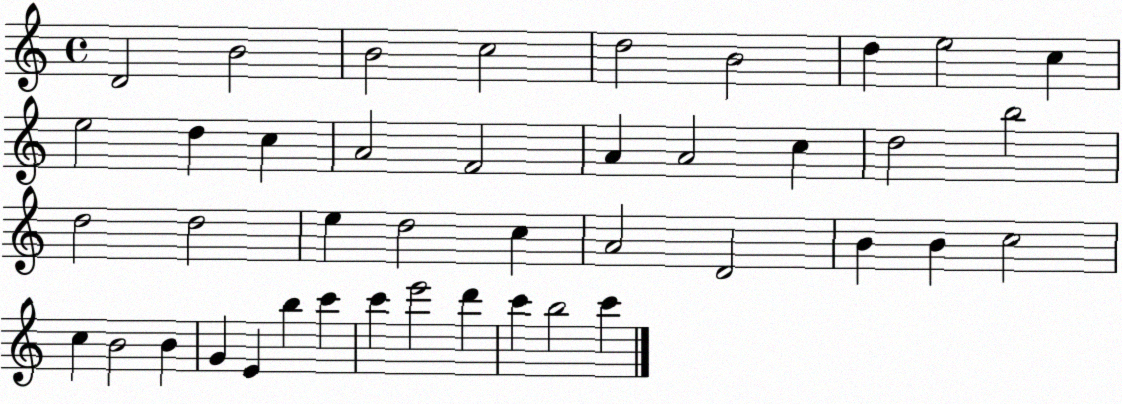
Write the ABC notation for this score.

X:1
T:
M:C
L:1/8
K:C
D4 B4 | B4 c4 | d4 B4 | d2 e4 c2 |
e4 d2 c2 | A4 F4 | A2 A4 c2 | d4 b4 |
d4 d4 | e2 d4 c2 | A4 D4 | B2 B2 c4 |
c2 B4 B2 | G2 E2 b2 c'2 | c'2 e'4 d'2 | c'2 b4 c'2 |]